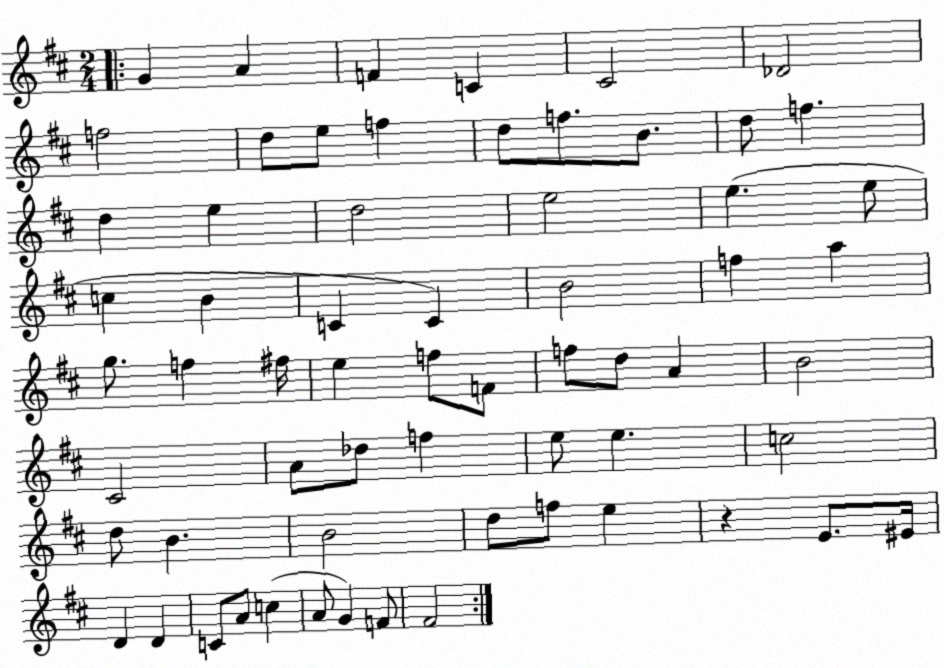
X:1
T:
M:2/4
L:1/8
K:D
|: G2 A2 | =F2 =C2 | C4 | _D4 |
=f4 | d e =f2 | d =f3/2 B3/2 | d =f3 |
d2 e2 | d4 | e4 | (e3 e |
=c2 B2 | =C2 =C2) | B4 | =f2 a2 |
g3/2 =f2 ^f/2 | e2 =f =F | =f d A2 | B4 |
C4 | A _d =f2 | e e3 | =c4 |
d B3 | B4 | d =f e2 | z2 E3/2 ^E/2 |
D2 D2 | =C A (=c2 | A G2) =F | F4 :|